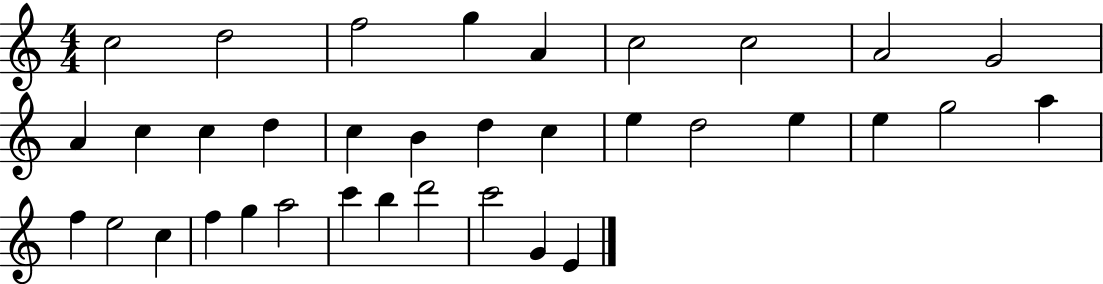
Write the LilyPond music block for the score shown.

{
  \clef treble
  \numericTimeSignature
  \time 4/4
  \key c \major
  c''2 d''2 | f''2 g''4 a'4 | c''2 c''2 | a'2 g'2 | \break a'4 c''4 c''4 d''4 | c''4 b'4 d''4 c''4 | e''4 d''2 e''4 | e''4 g''2 a''4 | \break f''4 e''2 c''4 | f''4 g''4 a''2 | c'''4 b''4 d'''2 | c'''2 g'4 e'4 | \break \bar "|."
}